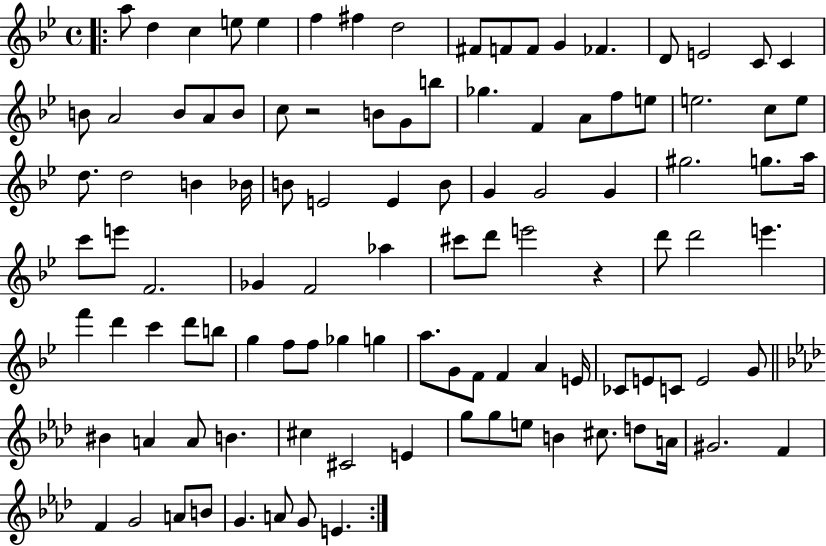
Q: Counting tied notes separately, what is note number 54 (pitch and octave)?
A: Ab5